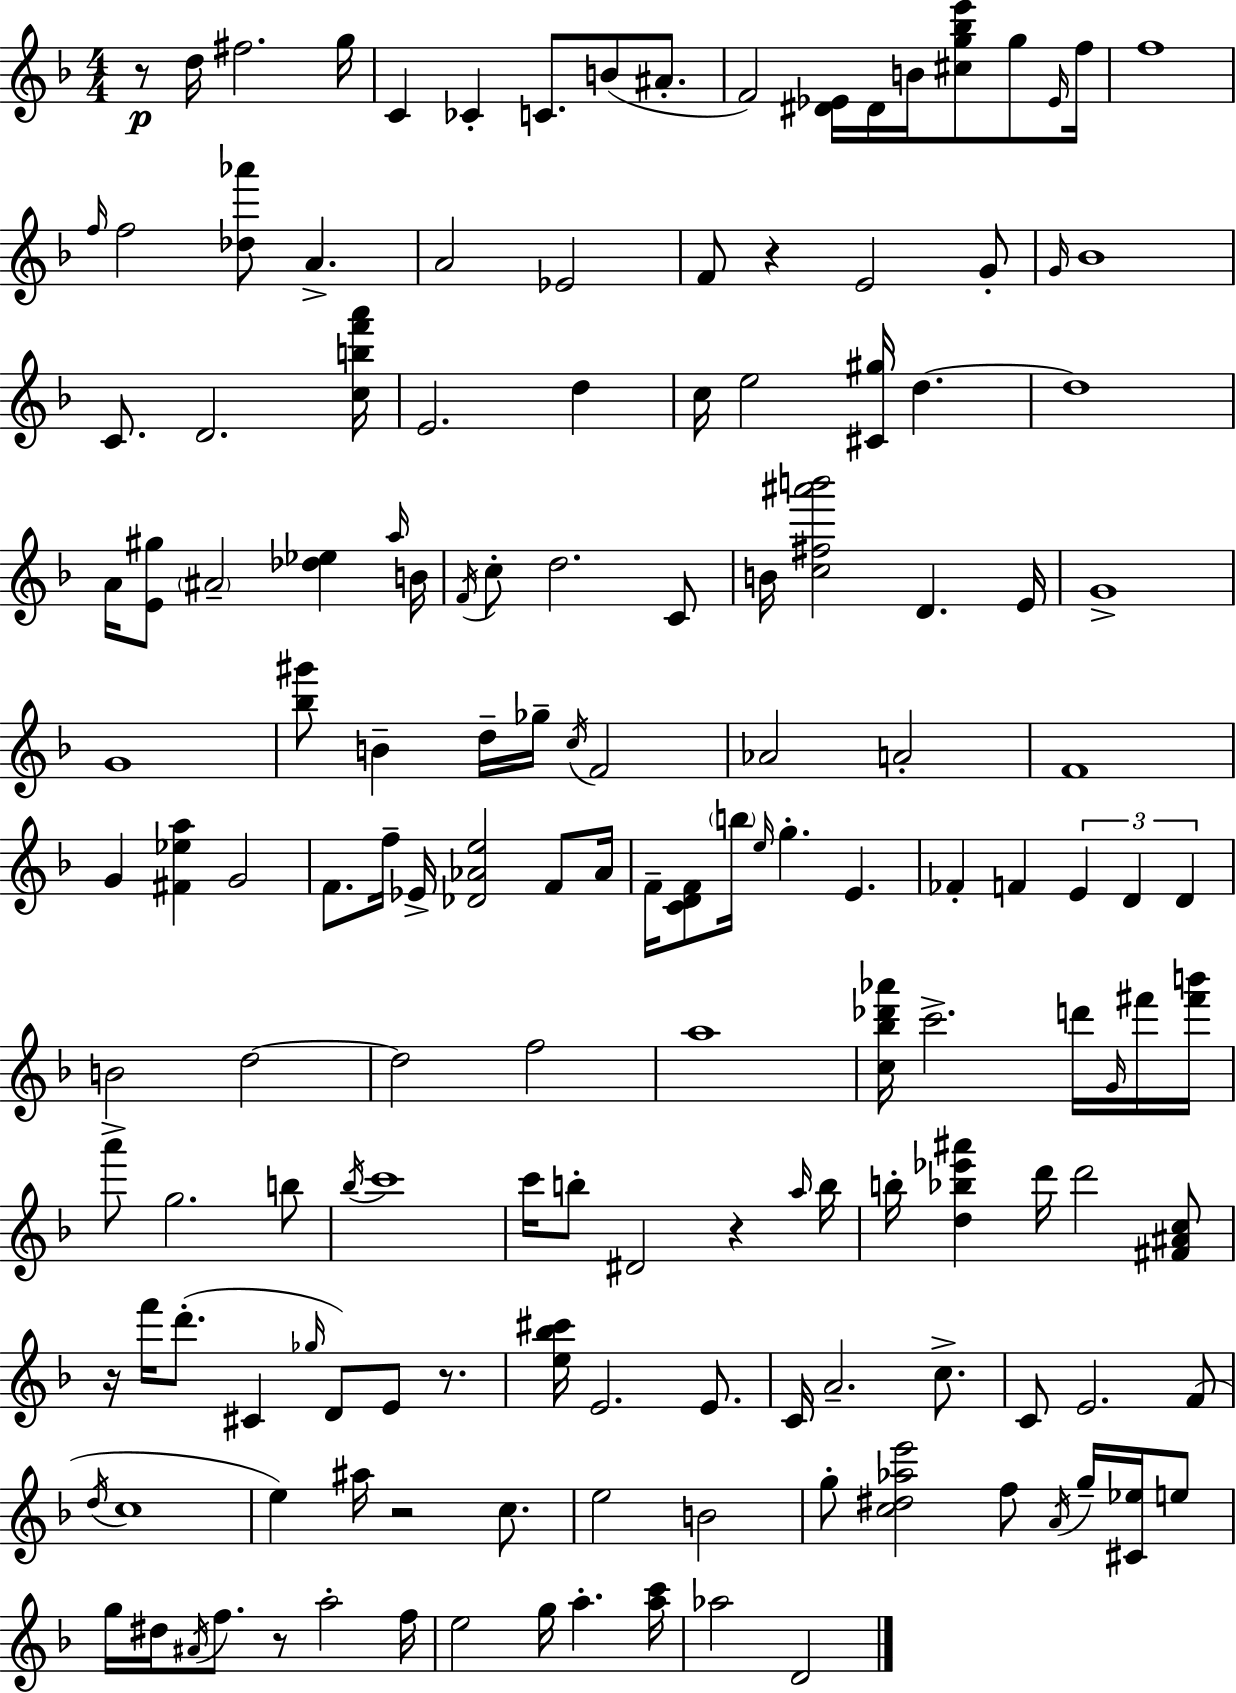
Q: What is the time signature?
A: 4/4